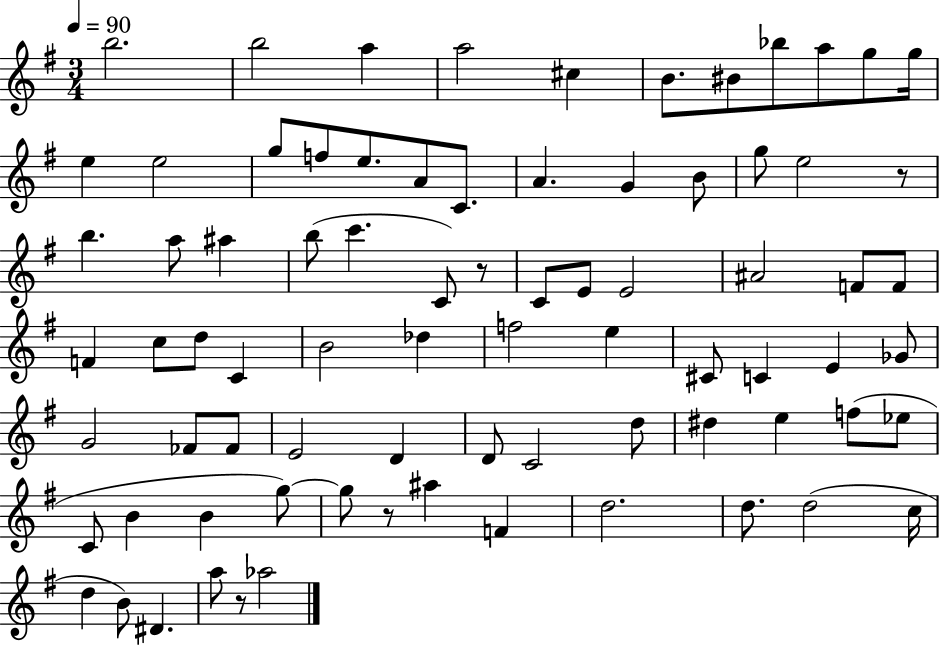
{
  \clef treble
  \numericTimeSignature
  \time 3/4
  \key g \major
  \tempo 4 = 90
  b''2. | b''2 a''4 | a''2 cis''4 | b'8. bis'8 bes''8 a''8 g''8 g''16 | \break e''4 e''2 | g''8 f''8 e''8. a'8 c'8. | a'4. g'4 b'8 | g''8 e''2 r8 | \break b''4. a''8 ais''4 | b''8( c'''4. c'8) r8 | c'8 e'8 e'2 | ais'2 f'8 f'8 | \break f'4 c''8 d''8 c'4 | b'2 des''4 | f''2 e''4 | cis'8 c'4 e'4 ges'8 | \break g'2 fes'8 fes'8 | e'2 d'4 | d'8 c'2 d''8 | dis''4 e''4 f''8( ees''8 | \break c'8 b'4 b'4 g''8~) | g''8 r8 ais''4 f'4 | d''2. | d''8. d''2( c''16 | \break d''4 b'8) dis'4. | a''8 r8 aes''2 | \bar "|."
}